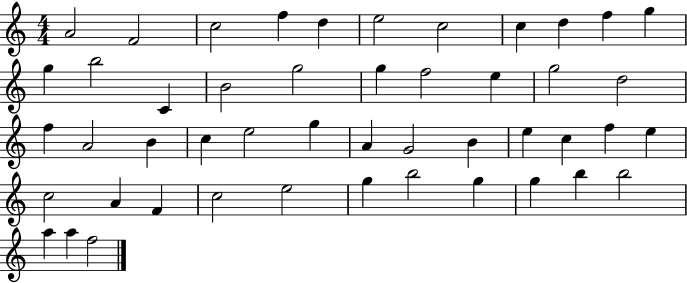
{
  \clef treble
  \numericTimeSignature
  \time 4/4
  \key c \major
  a'2 f'2 | c''2 f''4 d''4 | e''2 c''2 | c''4 d''4 f''4 g''4 | \break g''4 b''2 c'4 | b'2 g''2 | g''4 f''2 e''4 | g''2 d''2 | \break f''4 a'2 b'4 | c''4 e''2 g''4 | a'4 g'2 b'4 | e''4 c''4 f''4 e''4 | \break c''2 a'4 f'4 | c''2 e''2 | g''4 b''2 g''4 | g''4 b''4 b''2 | \break a''4 a''4 f''2 | \bar "|."
}